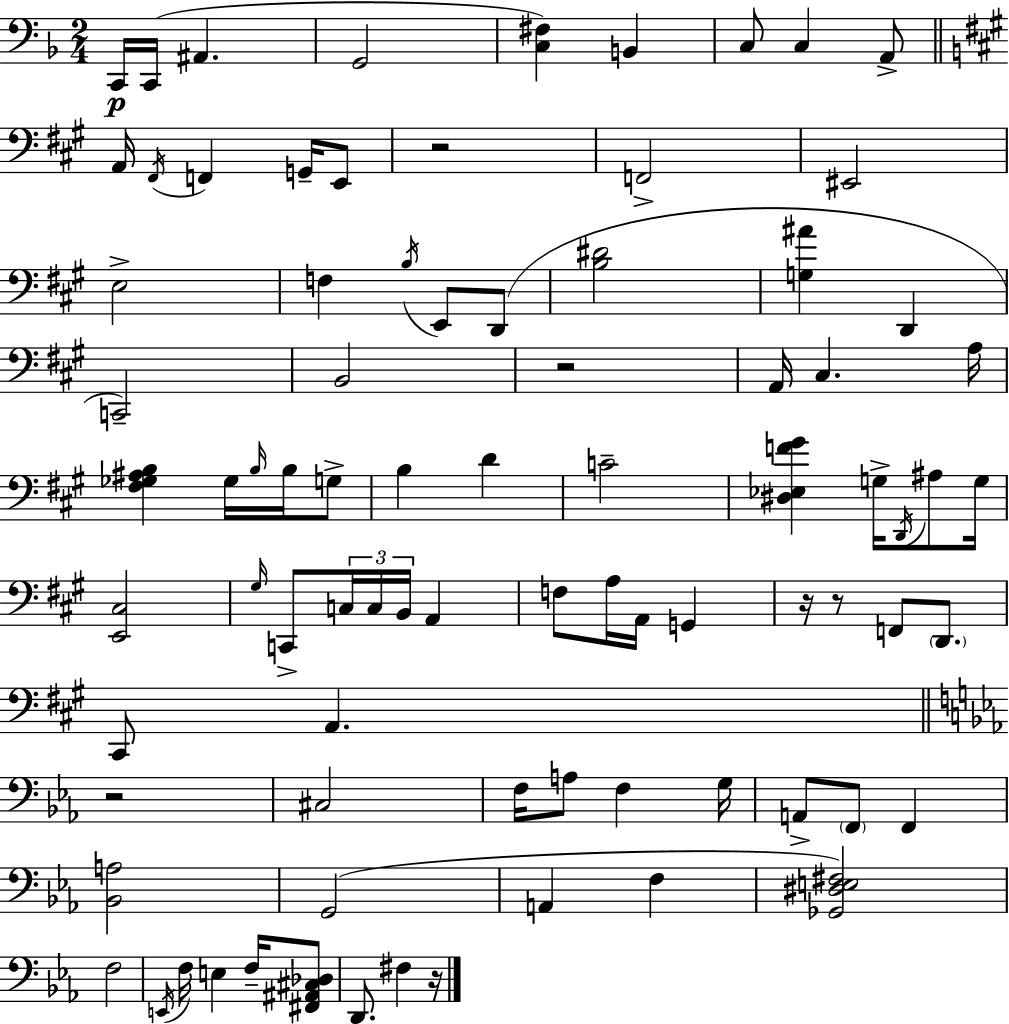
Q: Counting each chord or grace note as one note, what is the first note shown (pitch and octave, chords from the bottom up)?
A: C2